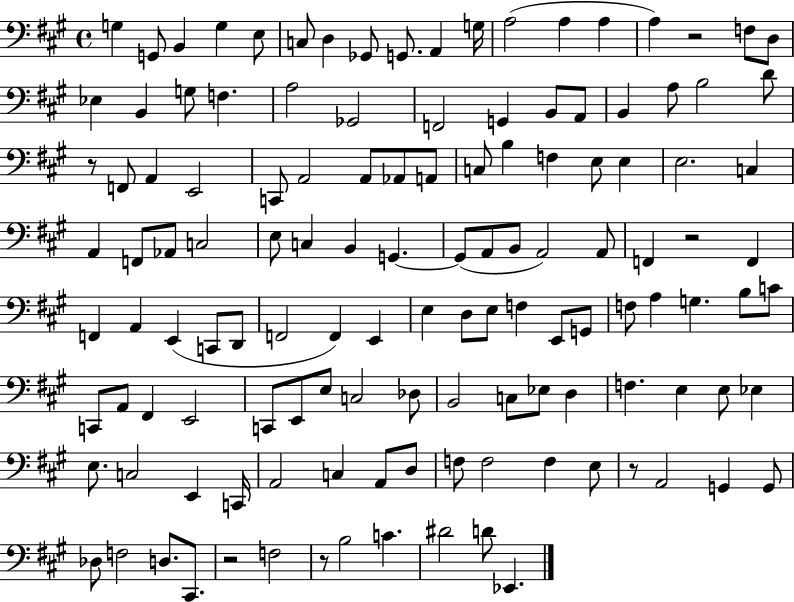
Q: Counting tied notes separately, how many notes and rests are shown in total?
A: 128